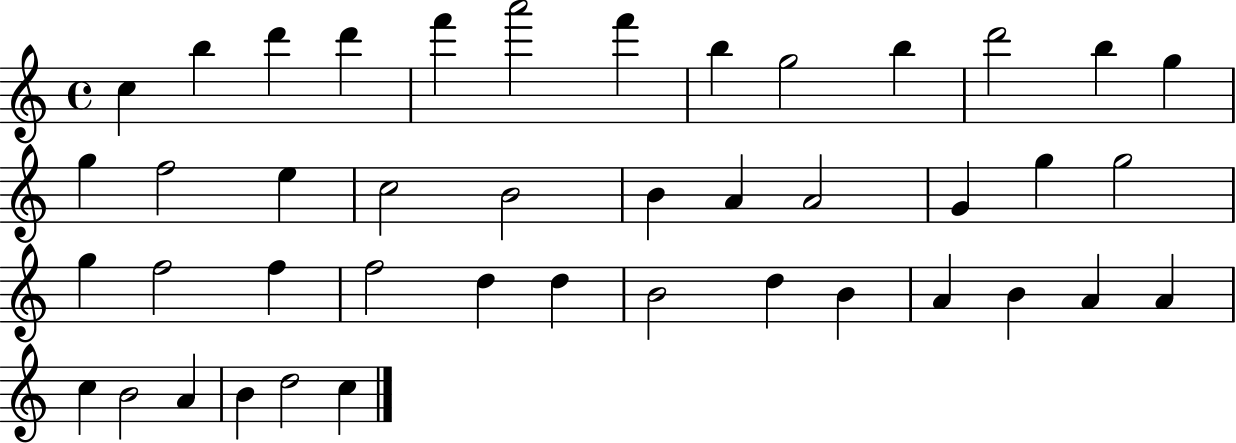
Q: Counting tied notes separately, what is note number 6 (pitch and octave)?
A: A6